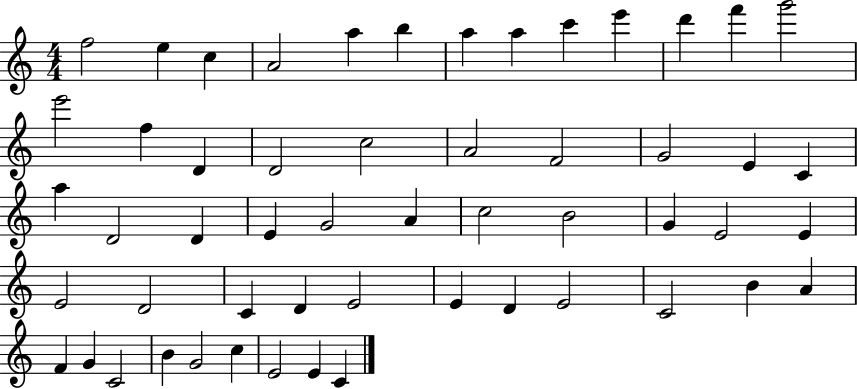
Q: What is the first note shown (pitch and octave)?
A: F5